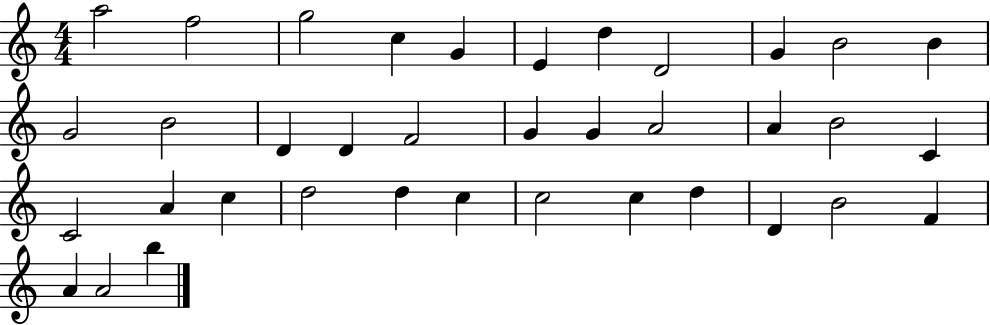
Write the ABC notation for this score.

X:1
T:
M:4/4
L:1/8
K:C
a4 f4 | g4 c2 G2 | E2 d2 D4 | G2 B4 B2 |
G4 B4 | D2 D2 F4 | G2 G2 A4 | A2 B4 C2 |
C4 A2 c2 | d4 d2 c2 | c4 c2 d2 | D2 B4 F2 |
A2 A4 b2 |]